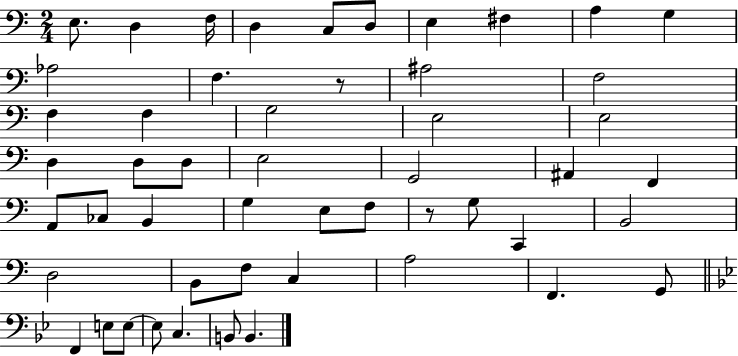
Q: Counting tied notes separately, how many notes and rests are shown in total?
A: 51